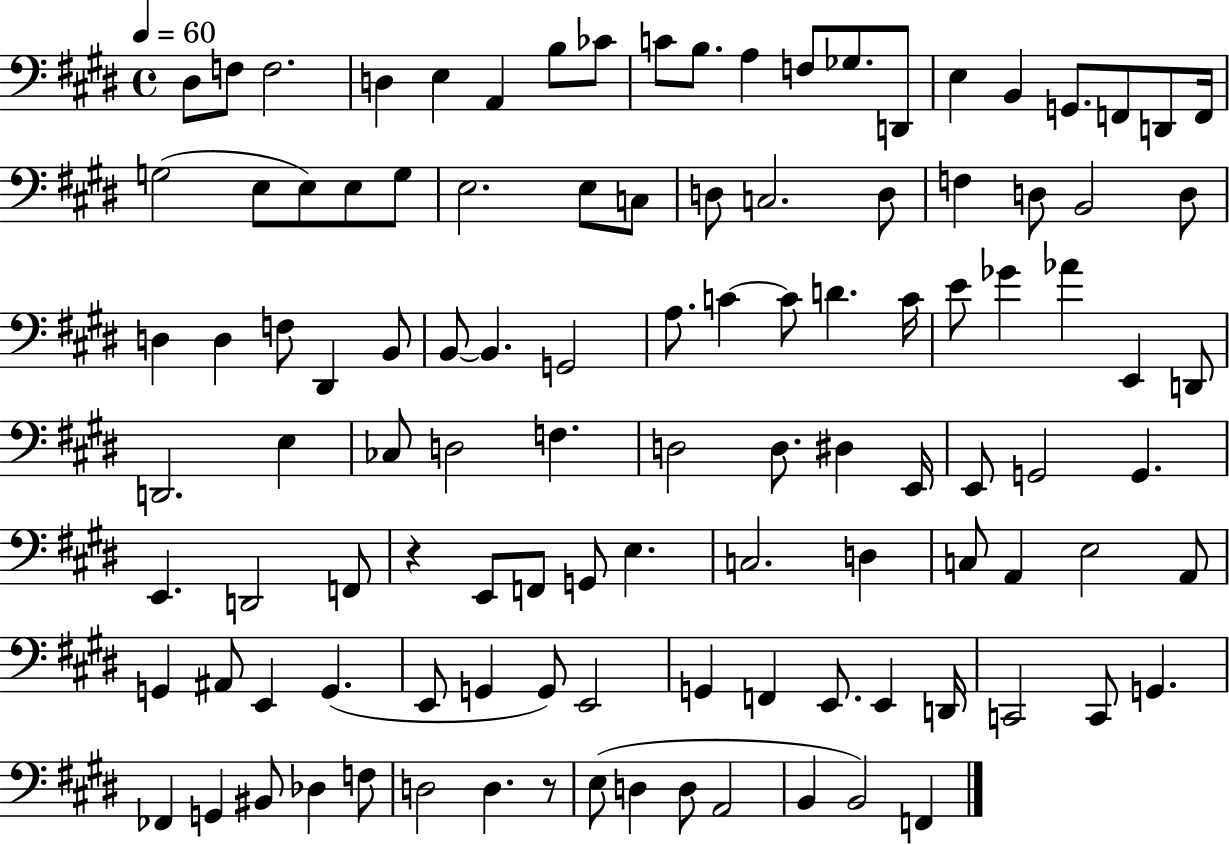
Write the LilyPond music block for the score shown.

{
  \clef bass
  \time 4/4
  \defaultTimeSignature
  \key e \major
  \tempo 4 = 60
  dis8 f8 f2. | d4 e4 a,4 b8 ces'8 | c'8 b8. a4 f8 ges8. d,8 | e4 b,4 g,8. f,8 d,8 f,16 | \break g2( e8 e8) e8 g8 | e2. e8 c8 | d8 c2. d8 | f4 d8 b,2 d8 | \break d4 d4 f8 dis,4 b,8 | b,8~ b,4. g,2 | a8. c'4~ c'8 d'4. c'16 | e'8 ges'4 aes'4 e,4 d,8 | \break d,2. e4 | ces8 d2 f4. | d2 d8. dis4 e,16 | e,8 g,2 g,4. | \break e,4. d,2 f,8 | r4 e,8 f,8 g,8 e4. | c2. d4 | c8 a,4 e2 a,8 | \break g,4 ais,8 e,4 g,4.( | e,8 g,4 g,8) e,2 | g,4 f,4 e,8. e,4 d,16 | c,2 c,8 g,4. | \break fes,4 g,4 bis,8 des4 f8 | d2 d4. r8 | e8( d4 d8 a,2 | b,4 b,2) f,4 | \break \bar "|."
}